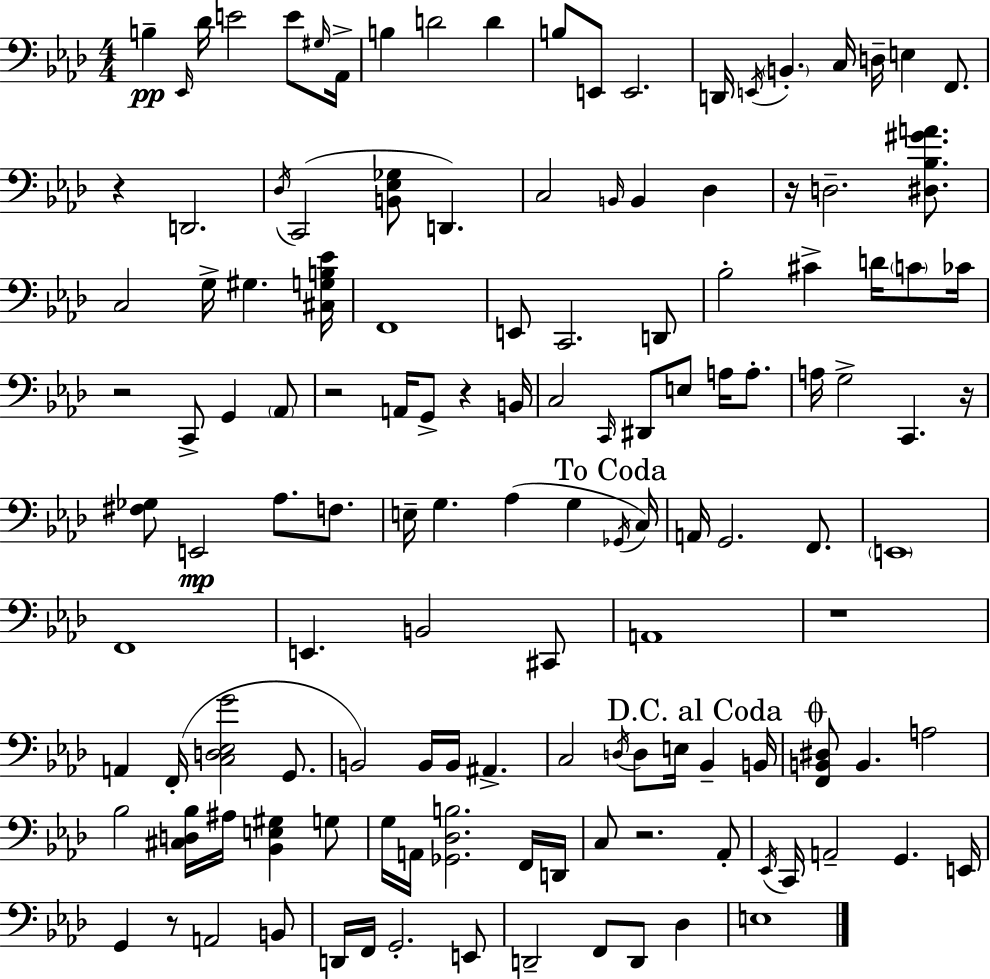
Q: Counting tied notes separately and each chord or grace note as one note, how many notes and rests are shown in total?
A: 133